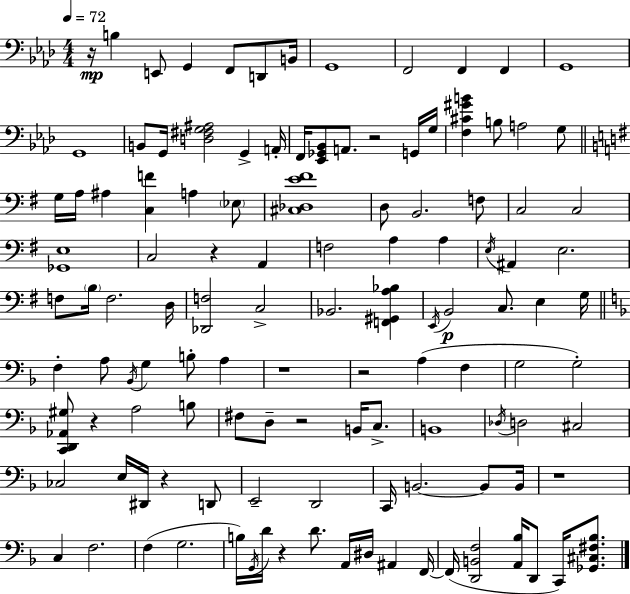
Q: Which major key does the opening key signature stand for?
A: Ab major